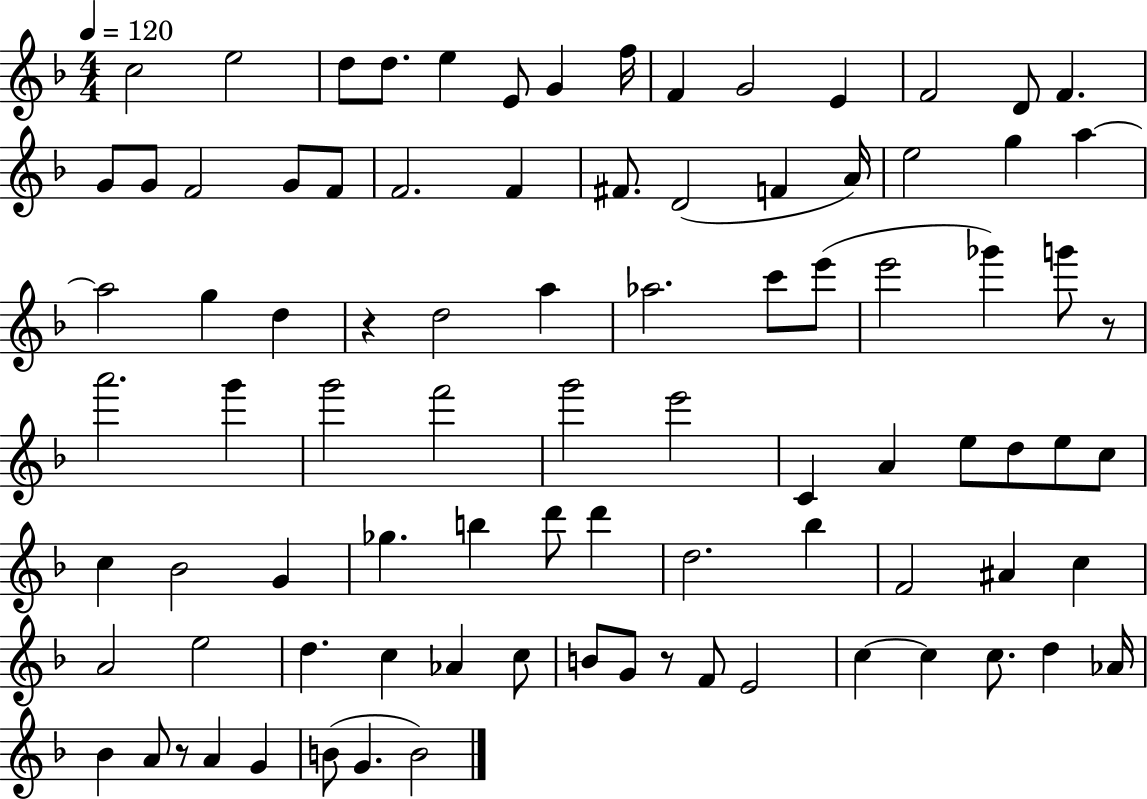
X:1
T:
M:4/4
L:1/8
Q:1/4=120
K:F
c4 e4 | d d3/2 e2 E G2 f/2 | F2 G4 E2 | F4 D F3 |
G G F4 G F | F6 F2 | ^F3/2 (D4 =F2 A/2) | e4 g2 a2- |
a4 g2 d2 | z2 d4 a2 | _a6 c' (e' | e'4 _g'2) =g' z |
a'6 g'2 | g'4 f'4 | g'4 e'4 | C2 A2 e d e c |
c2 B4 G2 | _g3 =b2 d' d'2 | d6 b2 | F4 ^A2 c2 |
A4 e4 | d3 c2 _A2 c | =B G z F E4 | c2- c2 c3/2 d2 _A/2 |
B2 A z A2 G2 | (=B G3 =B4) |]